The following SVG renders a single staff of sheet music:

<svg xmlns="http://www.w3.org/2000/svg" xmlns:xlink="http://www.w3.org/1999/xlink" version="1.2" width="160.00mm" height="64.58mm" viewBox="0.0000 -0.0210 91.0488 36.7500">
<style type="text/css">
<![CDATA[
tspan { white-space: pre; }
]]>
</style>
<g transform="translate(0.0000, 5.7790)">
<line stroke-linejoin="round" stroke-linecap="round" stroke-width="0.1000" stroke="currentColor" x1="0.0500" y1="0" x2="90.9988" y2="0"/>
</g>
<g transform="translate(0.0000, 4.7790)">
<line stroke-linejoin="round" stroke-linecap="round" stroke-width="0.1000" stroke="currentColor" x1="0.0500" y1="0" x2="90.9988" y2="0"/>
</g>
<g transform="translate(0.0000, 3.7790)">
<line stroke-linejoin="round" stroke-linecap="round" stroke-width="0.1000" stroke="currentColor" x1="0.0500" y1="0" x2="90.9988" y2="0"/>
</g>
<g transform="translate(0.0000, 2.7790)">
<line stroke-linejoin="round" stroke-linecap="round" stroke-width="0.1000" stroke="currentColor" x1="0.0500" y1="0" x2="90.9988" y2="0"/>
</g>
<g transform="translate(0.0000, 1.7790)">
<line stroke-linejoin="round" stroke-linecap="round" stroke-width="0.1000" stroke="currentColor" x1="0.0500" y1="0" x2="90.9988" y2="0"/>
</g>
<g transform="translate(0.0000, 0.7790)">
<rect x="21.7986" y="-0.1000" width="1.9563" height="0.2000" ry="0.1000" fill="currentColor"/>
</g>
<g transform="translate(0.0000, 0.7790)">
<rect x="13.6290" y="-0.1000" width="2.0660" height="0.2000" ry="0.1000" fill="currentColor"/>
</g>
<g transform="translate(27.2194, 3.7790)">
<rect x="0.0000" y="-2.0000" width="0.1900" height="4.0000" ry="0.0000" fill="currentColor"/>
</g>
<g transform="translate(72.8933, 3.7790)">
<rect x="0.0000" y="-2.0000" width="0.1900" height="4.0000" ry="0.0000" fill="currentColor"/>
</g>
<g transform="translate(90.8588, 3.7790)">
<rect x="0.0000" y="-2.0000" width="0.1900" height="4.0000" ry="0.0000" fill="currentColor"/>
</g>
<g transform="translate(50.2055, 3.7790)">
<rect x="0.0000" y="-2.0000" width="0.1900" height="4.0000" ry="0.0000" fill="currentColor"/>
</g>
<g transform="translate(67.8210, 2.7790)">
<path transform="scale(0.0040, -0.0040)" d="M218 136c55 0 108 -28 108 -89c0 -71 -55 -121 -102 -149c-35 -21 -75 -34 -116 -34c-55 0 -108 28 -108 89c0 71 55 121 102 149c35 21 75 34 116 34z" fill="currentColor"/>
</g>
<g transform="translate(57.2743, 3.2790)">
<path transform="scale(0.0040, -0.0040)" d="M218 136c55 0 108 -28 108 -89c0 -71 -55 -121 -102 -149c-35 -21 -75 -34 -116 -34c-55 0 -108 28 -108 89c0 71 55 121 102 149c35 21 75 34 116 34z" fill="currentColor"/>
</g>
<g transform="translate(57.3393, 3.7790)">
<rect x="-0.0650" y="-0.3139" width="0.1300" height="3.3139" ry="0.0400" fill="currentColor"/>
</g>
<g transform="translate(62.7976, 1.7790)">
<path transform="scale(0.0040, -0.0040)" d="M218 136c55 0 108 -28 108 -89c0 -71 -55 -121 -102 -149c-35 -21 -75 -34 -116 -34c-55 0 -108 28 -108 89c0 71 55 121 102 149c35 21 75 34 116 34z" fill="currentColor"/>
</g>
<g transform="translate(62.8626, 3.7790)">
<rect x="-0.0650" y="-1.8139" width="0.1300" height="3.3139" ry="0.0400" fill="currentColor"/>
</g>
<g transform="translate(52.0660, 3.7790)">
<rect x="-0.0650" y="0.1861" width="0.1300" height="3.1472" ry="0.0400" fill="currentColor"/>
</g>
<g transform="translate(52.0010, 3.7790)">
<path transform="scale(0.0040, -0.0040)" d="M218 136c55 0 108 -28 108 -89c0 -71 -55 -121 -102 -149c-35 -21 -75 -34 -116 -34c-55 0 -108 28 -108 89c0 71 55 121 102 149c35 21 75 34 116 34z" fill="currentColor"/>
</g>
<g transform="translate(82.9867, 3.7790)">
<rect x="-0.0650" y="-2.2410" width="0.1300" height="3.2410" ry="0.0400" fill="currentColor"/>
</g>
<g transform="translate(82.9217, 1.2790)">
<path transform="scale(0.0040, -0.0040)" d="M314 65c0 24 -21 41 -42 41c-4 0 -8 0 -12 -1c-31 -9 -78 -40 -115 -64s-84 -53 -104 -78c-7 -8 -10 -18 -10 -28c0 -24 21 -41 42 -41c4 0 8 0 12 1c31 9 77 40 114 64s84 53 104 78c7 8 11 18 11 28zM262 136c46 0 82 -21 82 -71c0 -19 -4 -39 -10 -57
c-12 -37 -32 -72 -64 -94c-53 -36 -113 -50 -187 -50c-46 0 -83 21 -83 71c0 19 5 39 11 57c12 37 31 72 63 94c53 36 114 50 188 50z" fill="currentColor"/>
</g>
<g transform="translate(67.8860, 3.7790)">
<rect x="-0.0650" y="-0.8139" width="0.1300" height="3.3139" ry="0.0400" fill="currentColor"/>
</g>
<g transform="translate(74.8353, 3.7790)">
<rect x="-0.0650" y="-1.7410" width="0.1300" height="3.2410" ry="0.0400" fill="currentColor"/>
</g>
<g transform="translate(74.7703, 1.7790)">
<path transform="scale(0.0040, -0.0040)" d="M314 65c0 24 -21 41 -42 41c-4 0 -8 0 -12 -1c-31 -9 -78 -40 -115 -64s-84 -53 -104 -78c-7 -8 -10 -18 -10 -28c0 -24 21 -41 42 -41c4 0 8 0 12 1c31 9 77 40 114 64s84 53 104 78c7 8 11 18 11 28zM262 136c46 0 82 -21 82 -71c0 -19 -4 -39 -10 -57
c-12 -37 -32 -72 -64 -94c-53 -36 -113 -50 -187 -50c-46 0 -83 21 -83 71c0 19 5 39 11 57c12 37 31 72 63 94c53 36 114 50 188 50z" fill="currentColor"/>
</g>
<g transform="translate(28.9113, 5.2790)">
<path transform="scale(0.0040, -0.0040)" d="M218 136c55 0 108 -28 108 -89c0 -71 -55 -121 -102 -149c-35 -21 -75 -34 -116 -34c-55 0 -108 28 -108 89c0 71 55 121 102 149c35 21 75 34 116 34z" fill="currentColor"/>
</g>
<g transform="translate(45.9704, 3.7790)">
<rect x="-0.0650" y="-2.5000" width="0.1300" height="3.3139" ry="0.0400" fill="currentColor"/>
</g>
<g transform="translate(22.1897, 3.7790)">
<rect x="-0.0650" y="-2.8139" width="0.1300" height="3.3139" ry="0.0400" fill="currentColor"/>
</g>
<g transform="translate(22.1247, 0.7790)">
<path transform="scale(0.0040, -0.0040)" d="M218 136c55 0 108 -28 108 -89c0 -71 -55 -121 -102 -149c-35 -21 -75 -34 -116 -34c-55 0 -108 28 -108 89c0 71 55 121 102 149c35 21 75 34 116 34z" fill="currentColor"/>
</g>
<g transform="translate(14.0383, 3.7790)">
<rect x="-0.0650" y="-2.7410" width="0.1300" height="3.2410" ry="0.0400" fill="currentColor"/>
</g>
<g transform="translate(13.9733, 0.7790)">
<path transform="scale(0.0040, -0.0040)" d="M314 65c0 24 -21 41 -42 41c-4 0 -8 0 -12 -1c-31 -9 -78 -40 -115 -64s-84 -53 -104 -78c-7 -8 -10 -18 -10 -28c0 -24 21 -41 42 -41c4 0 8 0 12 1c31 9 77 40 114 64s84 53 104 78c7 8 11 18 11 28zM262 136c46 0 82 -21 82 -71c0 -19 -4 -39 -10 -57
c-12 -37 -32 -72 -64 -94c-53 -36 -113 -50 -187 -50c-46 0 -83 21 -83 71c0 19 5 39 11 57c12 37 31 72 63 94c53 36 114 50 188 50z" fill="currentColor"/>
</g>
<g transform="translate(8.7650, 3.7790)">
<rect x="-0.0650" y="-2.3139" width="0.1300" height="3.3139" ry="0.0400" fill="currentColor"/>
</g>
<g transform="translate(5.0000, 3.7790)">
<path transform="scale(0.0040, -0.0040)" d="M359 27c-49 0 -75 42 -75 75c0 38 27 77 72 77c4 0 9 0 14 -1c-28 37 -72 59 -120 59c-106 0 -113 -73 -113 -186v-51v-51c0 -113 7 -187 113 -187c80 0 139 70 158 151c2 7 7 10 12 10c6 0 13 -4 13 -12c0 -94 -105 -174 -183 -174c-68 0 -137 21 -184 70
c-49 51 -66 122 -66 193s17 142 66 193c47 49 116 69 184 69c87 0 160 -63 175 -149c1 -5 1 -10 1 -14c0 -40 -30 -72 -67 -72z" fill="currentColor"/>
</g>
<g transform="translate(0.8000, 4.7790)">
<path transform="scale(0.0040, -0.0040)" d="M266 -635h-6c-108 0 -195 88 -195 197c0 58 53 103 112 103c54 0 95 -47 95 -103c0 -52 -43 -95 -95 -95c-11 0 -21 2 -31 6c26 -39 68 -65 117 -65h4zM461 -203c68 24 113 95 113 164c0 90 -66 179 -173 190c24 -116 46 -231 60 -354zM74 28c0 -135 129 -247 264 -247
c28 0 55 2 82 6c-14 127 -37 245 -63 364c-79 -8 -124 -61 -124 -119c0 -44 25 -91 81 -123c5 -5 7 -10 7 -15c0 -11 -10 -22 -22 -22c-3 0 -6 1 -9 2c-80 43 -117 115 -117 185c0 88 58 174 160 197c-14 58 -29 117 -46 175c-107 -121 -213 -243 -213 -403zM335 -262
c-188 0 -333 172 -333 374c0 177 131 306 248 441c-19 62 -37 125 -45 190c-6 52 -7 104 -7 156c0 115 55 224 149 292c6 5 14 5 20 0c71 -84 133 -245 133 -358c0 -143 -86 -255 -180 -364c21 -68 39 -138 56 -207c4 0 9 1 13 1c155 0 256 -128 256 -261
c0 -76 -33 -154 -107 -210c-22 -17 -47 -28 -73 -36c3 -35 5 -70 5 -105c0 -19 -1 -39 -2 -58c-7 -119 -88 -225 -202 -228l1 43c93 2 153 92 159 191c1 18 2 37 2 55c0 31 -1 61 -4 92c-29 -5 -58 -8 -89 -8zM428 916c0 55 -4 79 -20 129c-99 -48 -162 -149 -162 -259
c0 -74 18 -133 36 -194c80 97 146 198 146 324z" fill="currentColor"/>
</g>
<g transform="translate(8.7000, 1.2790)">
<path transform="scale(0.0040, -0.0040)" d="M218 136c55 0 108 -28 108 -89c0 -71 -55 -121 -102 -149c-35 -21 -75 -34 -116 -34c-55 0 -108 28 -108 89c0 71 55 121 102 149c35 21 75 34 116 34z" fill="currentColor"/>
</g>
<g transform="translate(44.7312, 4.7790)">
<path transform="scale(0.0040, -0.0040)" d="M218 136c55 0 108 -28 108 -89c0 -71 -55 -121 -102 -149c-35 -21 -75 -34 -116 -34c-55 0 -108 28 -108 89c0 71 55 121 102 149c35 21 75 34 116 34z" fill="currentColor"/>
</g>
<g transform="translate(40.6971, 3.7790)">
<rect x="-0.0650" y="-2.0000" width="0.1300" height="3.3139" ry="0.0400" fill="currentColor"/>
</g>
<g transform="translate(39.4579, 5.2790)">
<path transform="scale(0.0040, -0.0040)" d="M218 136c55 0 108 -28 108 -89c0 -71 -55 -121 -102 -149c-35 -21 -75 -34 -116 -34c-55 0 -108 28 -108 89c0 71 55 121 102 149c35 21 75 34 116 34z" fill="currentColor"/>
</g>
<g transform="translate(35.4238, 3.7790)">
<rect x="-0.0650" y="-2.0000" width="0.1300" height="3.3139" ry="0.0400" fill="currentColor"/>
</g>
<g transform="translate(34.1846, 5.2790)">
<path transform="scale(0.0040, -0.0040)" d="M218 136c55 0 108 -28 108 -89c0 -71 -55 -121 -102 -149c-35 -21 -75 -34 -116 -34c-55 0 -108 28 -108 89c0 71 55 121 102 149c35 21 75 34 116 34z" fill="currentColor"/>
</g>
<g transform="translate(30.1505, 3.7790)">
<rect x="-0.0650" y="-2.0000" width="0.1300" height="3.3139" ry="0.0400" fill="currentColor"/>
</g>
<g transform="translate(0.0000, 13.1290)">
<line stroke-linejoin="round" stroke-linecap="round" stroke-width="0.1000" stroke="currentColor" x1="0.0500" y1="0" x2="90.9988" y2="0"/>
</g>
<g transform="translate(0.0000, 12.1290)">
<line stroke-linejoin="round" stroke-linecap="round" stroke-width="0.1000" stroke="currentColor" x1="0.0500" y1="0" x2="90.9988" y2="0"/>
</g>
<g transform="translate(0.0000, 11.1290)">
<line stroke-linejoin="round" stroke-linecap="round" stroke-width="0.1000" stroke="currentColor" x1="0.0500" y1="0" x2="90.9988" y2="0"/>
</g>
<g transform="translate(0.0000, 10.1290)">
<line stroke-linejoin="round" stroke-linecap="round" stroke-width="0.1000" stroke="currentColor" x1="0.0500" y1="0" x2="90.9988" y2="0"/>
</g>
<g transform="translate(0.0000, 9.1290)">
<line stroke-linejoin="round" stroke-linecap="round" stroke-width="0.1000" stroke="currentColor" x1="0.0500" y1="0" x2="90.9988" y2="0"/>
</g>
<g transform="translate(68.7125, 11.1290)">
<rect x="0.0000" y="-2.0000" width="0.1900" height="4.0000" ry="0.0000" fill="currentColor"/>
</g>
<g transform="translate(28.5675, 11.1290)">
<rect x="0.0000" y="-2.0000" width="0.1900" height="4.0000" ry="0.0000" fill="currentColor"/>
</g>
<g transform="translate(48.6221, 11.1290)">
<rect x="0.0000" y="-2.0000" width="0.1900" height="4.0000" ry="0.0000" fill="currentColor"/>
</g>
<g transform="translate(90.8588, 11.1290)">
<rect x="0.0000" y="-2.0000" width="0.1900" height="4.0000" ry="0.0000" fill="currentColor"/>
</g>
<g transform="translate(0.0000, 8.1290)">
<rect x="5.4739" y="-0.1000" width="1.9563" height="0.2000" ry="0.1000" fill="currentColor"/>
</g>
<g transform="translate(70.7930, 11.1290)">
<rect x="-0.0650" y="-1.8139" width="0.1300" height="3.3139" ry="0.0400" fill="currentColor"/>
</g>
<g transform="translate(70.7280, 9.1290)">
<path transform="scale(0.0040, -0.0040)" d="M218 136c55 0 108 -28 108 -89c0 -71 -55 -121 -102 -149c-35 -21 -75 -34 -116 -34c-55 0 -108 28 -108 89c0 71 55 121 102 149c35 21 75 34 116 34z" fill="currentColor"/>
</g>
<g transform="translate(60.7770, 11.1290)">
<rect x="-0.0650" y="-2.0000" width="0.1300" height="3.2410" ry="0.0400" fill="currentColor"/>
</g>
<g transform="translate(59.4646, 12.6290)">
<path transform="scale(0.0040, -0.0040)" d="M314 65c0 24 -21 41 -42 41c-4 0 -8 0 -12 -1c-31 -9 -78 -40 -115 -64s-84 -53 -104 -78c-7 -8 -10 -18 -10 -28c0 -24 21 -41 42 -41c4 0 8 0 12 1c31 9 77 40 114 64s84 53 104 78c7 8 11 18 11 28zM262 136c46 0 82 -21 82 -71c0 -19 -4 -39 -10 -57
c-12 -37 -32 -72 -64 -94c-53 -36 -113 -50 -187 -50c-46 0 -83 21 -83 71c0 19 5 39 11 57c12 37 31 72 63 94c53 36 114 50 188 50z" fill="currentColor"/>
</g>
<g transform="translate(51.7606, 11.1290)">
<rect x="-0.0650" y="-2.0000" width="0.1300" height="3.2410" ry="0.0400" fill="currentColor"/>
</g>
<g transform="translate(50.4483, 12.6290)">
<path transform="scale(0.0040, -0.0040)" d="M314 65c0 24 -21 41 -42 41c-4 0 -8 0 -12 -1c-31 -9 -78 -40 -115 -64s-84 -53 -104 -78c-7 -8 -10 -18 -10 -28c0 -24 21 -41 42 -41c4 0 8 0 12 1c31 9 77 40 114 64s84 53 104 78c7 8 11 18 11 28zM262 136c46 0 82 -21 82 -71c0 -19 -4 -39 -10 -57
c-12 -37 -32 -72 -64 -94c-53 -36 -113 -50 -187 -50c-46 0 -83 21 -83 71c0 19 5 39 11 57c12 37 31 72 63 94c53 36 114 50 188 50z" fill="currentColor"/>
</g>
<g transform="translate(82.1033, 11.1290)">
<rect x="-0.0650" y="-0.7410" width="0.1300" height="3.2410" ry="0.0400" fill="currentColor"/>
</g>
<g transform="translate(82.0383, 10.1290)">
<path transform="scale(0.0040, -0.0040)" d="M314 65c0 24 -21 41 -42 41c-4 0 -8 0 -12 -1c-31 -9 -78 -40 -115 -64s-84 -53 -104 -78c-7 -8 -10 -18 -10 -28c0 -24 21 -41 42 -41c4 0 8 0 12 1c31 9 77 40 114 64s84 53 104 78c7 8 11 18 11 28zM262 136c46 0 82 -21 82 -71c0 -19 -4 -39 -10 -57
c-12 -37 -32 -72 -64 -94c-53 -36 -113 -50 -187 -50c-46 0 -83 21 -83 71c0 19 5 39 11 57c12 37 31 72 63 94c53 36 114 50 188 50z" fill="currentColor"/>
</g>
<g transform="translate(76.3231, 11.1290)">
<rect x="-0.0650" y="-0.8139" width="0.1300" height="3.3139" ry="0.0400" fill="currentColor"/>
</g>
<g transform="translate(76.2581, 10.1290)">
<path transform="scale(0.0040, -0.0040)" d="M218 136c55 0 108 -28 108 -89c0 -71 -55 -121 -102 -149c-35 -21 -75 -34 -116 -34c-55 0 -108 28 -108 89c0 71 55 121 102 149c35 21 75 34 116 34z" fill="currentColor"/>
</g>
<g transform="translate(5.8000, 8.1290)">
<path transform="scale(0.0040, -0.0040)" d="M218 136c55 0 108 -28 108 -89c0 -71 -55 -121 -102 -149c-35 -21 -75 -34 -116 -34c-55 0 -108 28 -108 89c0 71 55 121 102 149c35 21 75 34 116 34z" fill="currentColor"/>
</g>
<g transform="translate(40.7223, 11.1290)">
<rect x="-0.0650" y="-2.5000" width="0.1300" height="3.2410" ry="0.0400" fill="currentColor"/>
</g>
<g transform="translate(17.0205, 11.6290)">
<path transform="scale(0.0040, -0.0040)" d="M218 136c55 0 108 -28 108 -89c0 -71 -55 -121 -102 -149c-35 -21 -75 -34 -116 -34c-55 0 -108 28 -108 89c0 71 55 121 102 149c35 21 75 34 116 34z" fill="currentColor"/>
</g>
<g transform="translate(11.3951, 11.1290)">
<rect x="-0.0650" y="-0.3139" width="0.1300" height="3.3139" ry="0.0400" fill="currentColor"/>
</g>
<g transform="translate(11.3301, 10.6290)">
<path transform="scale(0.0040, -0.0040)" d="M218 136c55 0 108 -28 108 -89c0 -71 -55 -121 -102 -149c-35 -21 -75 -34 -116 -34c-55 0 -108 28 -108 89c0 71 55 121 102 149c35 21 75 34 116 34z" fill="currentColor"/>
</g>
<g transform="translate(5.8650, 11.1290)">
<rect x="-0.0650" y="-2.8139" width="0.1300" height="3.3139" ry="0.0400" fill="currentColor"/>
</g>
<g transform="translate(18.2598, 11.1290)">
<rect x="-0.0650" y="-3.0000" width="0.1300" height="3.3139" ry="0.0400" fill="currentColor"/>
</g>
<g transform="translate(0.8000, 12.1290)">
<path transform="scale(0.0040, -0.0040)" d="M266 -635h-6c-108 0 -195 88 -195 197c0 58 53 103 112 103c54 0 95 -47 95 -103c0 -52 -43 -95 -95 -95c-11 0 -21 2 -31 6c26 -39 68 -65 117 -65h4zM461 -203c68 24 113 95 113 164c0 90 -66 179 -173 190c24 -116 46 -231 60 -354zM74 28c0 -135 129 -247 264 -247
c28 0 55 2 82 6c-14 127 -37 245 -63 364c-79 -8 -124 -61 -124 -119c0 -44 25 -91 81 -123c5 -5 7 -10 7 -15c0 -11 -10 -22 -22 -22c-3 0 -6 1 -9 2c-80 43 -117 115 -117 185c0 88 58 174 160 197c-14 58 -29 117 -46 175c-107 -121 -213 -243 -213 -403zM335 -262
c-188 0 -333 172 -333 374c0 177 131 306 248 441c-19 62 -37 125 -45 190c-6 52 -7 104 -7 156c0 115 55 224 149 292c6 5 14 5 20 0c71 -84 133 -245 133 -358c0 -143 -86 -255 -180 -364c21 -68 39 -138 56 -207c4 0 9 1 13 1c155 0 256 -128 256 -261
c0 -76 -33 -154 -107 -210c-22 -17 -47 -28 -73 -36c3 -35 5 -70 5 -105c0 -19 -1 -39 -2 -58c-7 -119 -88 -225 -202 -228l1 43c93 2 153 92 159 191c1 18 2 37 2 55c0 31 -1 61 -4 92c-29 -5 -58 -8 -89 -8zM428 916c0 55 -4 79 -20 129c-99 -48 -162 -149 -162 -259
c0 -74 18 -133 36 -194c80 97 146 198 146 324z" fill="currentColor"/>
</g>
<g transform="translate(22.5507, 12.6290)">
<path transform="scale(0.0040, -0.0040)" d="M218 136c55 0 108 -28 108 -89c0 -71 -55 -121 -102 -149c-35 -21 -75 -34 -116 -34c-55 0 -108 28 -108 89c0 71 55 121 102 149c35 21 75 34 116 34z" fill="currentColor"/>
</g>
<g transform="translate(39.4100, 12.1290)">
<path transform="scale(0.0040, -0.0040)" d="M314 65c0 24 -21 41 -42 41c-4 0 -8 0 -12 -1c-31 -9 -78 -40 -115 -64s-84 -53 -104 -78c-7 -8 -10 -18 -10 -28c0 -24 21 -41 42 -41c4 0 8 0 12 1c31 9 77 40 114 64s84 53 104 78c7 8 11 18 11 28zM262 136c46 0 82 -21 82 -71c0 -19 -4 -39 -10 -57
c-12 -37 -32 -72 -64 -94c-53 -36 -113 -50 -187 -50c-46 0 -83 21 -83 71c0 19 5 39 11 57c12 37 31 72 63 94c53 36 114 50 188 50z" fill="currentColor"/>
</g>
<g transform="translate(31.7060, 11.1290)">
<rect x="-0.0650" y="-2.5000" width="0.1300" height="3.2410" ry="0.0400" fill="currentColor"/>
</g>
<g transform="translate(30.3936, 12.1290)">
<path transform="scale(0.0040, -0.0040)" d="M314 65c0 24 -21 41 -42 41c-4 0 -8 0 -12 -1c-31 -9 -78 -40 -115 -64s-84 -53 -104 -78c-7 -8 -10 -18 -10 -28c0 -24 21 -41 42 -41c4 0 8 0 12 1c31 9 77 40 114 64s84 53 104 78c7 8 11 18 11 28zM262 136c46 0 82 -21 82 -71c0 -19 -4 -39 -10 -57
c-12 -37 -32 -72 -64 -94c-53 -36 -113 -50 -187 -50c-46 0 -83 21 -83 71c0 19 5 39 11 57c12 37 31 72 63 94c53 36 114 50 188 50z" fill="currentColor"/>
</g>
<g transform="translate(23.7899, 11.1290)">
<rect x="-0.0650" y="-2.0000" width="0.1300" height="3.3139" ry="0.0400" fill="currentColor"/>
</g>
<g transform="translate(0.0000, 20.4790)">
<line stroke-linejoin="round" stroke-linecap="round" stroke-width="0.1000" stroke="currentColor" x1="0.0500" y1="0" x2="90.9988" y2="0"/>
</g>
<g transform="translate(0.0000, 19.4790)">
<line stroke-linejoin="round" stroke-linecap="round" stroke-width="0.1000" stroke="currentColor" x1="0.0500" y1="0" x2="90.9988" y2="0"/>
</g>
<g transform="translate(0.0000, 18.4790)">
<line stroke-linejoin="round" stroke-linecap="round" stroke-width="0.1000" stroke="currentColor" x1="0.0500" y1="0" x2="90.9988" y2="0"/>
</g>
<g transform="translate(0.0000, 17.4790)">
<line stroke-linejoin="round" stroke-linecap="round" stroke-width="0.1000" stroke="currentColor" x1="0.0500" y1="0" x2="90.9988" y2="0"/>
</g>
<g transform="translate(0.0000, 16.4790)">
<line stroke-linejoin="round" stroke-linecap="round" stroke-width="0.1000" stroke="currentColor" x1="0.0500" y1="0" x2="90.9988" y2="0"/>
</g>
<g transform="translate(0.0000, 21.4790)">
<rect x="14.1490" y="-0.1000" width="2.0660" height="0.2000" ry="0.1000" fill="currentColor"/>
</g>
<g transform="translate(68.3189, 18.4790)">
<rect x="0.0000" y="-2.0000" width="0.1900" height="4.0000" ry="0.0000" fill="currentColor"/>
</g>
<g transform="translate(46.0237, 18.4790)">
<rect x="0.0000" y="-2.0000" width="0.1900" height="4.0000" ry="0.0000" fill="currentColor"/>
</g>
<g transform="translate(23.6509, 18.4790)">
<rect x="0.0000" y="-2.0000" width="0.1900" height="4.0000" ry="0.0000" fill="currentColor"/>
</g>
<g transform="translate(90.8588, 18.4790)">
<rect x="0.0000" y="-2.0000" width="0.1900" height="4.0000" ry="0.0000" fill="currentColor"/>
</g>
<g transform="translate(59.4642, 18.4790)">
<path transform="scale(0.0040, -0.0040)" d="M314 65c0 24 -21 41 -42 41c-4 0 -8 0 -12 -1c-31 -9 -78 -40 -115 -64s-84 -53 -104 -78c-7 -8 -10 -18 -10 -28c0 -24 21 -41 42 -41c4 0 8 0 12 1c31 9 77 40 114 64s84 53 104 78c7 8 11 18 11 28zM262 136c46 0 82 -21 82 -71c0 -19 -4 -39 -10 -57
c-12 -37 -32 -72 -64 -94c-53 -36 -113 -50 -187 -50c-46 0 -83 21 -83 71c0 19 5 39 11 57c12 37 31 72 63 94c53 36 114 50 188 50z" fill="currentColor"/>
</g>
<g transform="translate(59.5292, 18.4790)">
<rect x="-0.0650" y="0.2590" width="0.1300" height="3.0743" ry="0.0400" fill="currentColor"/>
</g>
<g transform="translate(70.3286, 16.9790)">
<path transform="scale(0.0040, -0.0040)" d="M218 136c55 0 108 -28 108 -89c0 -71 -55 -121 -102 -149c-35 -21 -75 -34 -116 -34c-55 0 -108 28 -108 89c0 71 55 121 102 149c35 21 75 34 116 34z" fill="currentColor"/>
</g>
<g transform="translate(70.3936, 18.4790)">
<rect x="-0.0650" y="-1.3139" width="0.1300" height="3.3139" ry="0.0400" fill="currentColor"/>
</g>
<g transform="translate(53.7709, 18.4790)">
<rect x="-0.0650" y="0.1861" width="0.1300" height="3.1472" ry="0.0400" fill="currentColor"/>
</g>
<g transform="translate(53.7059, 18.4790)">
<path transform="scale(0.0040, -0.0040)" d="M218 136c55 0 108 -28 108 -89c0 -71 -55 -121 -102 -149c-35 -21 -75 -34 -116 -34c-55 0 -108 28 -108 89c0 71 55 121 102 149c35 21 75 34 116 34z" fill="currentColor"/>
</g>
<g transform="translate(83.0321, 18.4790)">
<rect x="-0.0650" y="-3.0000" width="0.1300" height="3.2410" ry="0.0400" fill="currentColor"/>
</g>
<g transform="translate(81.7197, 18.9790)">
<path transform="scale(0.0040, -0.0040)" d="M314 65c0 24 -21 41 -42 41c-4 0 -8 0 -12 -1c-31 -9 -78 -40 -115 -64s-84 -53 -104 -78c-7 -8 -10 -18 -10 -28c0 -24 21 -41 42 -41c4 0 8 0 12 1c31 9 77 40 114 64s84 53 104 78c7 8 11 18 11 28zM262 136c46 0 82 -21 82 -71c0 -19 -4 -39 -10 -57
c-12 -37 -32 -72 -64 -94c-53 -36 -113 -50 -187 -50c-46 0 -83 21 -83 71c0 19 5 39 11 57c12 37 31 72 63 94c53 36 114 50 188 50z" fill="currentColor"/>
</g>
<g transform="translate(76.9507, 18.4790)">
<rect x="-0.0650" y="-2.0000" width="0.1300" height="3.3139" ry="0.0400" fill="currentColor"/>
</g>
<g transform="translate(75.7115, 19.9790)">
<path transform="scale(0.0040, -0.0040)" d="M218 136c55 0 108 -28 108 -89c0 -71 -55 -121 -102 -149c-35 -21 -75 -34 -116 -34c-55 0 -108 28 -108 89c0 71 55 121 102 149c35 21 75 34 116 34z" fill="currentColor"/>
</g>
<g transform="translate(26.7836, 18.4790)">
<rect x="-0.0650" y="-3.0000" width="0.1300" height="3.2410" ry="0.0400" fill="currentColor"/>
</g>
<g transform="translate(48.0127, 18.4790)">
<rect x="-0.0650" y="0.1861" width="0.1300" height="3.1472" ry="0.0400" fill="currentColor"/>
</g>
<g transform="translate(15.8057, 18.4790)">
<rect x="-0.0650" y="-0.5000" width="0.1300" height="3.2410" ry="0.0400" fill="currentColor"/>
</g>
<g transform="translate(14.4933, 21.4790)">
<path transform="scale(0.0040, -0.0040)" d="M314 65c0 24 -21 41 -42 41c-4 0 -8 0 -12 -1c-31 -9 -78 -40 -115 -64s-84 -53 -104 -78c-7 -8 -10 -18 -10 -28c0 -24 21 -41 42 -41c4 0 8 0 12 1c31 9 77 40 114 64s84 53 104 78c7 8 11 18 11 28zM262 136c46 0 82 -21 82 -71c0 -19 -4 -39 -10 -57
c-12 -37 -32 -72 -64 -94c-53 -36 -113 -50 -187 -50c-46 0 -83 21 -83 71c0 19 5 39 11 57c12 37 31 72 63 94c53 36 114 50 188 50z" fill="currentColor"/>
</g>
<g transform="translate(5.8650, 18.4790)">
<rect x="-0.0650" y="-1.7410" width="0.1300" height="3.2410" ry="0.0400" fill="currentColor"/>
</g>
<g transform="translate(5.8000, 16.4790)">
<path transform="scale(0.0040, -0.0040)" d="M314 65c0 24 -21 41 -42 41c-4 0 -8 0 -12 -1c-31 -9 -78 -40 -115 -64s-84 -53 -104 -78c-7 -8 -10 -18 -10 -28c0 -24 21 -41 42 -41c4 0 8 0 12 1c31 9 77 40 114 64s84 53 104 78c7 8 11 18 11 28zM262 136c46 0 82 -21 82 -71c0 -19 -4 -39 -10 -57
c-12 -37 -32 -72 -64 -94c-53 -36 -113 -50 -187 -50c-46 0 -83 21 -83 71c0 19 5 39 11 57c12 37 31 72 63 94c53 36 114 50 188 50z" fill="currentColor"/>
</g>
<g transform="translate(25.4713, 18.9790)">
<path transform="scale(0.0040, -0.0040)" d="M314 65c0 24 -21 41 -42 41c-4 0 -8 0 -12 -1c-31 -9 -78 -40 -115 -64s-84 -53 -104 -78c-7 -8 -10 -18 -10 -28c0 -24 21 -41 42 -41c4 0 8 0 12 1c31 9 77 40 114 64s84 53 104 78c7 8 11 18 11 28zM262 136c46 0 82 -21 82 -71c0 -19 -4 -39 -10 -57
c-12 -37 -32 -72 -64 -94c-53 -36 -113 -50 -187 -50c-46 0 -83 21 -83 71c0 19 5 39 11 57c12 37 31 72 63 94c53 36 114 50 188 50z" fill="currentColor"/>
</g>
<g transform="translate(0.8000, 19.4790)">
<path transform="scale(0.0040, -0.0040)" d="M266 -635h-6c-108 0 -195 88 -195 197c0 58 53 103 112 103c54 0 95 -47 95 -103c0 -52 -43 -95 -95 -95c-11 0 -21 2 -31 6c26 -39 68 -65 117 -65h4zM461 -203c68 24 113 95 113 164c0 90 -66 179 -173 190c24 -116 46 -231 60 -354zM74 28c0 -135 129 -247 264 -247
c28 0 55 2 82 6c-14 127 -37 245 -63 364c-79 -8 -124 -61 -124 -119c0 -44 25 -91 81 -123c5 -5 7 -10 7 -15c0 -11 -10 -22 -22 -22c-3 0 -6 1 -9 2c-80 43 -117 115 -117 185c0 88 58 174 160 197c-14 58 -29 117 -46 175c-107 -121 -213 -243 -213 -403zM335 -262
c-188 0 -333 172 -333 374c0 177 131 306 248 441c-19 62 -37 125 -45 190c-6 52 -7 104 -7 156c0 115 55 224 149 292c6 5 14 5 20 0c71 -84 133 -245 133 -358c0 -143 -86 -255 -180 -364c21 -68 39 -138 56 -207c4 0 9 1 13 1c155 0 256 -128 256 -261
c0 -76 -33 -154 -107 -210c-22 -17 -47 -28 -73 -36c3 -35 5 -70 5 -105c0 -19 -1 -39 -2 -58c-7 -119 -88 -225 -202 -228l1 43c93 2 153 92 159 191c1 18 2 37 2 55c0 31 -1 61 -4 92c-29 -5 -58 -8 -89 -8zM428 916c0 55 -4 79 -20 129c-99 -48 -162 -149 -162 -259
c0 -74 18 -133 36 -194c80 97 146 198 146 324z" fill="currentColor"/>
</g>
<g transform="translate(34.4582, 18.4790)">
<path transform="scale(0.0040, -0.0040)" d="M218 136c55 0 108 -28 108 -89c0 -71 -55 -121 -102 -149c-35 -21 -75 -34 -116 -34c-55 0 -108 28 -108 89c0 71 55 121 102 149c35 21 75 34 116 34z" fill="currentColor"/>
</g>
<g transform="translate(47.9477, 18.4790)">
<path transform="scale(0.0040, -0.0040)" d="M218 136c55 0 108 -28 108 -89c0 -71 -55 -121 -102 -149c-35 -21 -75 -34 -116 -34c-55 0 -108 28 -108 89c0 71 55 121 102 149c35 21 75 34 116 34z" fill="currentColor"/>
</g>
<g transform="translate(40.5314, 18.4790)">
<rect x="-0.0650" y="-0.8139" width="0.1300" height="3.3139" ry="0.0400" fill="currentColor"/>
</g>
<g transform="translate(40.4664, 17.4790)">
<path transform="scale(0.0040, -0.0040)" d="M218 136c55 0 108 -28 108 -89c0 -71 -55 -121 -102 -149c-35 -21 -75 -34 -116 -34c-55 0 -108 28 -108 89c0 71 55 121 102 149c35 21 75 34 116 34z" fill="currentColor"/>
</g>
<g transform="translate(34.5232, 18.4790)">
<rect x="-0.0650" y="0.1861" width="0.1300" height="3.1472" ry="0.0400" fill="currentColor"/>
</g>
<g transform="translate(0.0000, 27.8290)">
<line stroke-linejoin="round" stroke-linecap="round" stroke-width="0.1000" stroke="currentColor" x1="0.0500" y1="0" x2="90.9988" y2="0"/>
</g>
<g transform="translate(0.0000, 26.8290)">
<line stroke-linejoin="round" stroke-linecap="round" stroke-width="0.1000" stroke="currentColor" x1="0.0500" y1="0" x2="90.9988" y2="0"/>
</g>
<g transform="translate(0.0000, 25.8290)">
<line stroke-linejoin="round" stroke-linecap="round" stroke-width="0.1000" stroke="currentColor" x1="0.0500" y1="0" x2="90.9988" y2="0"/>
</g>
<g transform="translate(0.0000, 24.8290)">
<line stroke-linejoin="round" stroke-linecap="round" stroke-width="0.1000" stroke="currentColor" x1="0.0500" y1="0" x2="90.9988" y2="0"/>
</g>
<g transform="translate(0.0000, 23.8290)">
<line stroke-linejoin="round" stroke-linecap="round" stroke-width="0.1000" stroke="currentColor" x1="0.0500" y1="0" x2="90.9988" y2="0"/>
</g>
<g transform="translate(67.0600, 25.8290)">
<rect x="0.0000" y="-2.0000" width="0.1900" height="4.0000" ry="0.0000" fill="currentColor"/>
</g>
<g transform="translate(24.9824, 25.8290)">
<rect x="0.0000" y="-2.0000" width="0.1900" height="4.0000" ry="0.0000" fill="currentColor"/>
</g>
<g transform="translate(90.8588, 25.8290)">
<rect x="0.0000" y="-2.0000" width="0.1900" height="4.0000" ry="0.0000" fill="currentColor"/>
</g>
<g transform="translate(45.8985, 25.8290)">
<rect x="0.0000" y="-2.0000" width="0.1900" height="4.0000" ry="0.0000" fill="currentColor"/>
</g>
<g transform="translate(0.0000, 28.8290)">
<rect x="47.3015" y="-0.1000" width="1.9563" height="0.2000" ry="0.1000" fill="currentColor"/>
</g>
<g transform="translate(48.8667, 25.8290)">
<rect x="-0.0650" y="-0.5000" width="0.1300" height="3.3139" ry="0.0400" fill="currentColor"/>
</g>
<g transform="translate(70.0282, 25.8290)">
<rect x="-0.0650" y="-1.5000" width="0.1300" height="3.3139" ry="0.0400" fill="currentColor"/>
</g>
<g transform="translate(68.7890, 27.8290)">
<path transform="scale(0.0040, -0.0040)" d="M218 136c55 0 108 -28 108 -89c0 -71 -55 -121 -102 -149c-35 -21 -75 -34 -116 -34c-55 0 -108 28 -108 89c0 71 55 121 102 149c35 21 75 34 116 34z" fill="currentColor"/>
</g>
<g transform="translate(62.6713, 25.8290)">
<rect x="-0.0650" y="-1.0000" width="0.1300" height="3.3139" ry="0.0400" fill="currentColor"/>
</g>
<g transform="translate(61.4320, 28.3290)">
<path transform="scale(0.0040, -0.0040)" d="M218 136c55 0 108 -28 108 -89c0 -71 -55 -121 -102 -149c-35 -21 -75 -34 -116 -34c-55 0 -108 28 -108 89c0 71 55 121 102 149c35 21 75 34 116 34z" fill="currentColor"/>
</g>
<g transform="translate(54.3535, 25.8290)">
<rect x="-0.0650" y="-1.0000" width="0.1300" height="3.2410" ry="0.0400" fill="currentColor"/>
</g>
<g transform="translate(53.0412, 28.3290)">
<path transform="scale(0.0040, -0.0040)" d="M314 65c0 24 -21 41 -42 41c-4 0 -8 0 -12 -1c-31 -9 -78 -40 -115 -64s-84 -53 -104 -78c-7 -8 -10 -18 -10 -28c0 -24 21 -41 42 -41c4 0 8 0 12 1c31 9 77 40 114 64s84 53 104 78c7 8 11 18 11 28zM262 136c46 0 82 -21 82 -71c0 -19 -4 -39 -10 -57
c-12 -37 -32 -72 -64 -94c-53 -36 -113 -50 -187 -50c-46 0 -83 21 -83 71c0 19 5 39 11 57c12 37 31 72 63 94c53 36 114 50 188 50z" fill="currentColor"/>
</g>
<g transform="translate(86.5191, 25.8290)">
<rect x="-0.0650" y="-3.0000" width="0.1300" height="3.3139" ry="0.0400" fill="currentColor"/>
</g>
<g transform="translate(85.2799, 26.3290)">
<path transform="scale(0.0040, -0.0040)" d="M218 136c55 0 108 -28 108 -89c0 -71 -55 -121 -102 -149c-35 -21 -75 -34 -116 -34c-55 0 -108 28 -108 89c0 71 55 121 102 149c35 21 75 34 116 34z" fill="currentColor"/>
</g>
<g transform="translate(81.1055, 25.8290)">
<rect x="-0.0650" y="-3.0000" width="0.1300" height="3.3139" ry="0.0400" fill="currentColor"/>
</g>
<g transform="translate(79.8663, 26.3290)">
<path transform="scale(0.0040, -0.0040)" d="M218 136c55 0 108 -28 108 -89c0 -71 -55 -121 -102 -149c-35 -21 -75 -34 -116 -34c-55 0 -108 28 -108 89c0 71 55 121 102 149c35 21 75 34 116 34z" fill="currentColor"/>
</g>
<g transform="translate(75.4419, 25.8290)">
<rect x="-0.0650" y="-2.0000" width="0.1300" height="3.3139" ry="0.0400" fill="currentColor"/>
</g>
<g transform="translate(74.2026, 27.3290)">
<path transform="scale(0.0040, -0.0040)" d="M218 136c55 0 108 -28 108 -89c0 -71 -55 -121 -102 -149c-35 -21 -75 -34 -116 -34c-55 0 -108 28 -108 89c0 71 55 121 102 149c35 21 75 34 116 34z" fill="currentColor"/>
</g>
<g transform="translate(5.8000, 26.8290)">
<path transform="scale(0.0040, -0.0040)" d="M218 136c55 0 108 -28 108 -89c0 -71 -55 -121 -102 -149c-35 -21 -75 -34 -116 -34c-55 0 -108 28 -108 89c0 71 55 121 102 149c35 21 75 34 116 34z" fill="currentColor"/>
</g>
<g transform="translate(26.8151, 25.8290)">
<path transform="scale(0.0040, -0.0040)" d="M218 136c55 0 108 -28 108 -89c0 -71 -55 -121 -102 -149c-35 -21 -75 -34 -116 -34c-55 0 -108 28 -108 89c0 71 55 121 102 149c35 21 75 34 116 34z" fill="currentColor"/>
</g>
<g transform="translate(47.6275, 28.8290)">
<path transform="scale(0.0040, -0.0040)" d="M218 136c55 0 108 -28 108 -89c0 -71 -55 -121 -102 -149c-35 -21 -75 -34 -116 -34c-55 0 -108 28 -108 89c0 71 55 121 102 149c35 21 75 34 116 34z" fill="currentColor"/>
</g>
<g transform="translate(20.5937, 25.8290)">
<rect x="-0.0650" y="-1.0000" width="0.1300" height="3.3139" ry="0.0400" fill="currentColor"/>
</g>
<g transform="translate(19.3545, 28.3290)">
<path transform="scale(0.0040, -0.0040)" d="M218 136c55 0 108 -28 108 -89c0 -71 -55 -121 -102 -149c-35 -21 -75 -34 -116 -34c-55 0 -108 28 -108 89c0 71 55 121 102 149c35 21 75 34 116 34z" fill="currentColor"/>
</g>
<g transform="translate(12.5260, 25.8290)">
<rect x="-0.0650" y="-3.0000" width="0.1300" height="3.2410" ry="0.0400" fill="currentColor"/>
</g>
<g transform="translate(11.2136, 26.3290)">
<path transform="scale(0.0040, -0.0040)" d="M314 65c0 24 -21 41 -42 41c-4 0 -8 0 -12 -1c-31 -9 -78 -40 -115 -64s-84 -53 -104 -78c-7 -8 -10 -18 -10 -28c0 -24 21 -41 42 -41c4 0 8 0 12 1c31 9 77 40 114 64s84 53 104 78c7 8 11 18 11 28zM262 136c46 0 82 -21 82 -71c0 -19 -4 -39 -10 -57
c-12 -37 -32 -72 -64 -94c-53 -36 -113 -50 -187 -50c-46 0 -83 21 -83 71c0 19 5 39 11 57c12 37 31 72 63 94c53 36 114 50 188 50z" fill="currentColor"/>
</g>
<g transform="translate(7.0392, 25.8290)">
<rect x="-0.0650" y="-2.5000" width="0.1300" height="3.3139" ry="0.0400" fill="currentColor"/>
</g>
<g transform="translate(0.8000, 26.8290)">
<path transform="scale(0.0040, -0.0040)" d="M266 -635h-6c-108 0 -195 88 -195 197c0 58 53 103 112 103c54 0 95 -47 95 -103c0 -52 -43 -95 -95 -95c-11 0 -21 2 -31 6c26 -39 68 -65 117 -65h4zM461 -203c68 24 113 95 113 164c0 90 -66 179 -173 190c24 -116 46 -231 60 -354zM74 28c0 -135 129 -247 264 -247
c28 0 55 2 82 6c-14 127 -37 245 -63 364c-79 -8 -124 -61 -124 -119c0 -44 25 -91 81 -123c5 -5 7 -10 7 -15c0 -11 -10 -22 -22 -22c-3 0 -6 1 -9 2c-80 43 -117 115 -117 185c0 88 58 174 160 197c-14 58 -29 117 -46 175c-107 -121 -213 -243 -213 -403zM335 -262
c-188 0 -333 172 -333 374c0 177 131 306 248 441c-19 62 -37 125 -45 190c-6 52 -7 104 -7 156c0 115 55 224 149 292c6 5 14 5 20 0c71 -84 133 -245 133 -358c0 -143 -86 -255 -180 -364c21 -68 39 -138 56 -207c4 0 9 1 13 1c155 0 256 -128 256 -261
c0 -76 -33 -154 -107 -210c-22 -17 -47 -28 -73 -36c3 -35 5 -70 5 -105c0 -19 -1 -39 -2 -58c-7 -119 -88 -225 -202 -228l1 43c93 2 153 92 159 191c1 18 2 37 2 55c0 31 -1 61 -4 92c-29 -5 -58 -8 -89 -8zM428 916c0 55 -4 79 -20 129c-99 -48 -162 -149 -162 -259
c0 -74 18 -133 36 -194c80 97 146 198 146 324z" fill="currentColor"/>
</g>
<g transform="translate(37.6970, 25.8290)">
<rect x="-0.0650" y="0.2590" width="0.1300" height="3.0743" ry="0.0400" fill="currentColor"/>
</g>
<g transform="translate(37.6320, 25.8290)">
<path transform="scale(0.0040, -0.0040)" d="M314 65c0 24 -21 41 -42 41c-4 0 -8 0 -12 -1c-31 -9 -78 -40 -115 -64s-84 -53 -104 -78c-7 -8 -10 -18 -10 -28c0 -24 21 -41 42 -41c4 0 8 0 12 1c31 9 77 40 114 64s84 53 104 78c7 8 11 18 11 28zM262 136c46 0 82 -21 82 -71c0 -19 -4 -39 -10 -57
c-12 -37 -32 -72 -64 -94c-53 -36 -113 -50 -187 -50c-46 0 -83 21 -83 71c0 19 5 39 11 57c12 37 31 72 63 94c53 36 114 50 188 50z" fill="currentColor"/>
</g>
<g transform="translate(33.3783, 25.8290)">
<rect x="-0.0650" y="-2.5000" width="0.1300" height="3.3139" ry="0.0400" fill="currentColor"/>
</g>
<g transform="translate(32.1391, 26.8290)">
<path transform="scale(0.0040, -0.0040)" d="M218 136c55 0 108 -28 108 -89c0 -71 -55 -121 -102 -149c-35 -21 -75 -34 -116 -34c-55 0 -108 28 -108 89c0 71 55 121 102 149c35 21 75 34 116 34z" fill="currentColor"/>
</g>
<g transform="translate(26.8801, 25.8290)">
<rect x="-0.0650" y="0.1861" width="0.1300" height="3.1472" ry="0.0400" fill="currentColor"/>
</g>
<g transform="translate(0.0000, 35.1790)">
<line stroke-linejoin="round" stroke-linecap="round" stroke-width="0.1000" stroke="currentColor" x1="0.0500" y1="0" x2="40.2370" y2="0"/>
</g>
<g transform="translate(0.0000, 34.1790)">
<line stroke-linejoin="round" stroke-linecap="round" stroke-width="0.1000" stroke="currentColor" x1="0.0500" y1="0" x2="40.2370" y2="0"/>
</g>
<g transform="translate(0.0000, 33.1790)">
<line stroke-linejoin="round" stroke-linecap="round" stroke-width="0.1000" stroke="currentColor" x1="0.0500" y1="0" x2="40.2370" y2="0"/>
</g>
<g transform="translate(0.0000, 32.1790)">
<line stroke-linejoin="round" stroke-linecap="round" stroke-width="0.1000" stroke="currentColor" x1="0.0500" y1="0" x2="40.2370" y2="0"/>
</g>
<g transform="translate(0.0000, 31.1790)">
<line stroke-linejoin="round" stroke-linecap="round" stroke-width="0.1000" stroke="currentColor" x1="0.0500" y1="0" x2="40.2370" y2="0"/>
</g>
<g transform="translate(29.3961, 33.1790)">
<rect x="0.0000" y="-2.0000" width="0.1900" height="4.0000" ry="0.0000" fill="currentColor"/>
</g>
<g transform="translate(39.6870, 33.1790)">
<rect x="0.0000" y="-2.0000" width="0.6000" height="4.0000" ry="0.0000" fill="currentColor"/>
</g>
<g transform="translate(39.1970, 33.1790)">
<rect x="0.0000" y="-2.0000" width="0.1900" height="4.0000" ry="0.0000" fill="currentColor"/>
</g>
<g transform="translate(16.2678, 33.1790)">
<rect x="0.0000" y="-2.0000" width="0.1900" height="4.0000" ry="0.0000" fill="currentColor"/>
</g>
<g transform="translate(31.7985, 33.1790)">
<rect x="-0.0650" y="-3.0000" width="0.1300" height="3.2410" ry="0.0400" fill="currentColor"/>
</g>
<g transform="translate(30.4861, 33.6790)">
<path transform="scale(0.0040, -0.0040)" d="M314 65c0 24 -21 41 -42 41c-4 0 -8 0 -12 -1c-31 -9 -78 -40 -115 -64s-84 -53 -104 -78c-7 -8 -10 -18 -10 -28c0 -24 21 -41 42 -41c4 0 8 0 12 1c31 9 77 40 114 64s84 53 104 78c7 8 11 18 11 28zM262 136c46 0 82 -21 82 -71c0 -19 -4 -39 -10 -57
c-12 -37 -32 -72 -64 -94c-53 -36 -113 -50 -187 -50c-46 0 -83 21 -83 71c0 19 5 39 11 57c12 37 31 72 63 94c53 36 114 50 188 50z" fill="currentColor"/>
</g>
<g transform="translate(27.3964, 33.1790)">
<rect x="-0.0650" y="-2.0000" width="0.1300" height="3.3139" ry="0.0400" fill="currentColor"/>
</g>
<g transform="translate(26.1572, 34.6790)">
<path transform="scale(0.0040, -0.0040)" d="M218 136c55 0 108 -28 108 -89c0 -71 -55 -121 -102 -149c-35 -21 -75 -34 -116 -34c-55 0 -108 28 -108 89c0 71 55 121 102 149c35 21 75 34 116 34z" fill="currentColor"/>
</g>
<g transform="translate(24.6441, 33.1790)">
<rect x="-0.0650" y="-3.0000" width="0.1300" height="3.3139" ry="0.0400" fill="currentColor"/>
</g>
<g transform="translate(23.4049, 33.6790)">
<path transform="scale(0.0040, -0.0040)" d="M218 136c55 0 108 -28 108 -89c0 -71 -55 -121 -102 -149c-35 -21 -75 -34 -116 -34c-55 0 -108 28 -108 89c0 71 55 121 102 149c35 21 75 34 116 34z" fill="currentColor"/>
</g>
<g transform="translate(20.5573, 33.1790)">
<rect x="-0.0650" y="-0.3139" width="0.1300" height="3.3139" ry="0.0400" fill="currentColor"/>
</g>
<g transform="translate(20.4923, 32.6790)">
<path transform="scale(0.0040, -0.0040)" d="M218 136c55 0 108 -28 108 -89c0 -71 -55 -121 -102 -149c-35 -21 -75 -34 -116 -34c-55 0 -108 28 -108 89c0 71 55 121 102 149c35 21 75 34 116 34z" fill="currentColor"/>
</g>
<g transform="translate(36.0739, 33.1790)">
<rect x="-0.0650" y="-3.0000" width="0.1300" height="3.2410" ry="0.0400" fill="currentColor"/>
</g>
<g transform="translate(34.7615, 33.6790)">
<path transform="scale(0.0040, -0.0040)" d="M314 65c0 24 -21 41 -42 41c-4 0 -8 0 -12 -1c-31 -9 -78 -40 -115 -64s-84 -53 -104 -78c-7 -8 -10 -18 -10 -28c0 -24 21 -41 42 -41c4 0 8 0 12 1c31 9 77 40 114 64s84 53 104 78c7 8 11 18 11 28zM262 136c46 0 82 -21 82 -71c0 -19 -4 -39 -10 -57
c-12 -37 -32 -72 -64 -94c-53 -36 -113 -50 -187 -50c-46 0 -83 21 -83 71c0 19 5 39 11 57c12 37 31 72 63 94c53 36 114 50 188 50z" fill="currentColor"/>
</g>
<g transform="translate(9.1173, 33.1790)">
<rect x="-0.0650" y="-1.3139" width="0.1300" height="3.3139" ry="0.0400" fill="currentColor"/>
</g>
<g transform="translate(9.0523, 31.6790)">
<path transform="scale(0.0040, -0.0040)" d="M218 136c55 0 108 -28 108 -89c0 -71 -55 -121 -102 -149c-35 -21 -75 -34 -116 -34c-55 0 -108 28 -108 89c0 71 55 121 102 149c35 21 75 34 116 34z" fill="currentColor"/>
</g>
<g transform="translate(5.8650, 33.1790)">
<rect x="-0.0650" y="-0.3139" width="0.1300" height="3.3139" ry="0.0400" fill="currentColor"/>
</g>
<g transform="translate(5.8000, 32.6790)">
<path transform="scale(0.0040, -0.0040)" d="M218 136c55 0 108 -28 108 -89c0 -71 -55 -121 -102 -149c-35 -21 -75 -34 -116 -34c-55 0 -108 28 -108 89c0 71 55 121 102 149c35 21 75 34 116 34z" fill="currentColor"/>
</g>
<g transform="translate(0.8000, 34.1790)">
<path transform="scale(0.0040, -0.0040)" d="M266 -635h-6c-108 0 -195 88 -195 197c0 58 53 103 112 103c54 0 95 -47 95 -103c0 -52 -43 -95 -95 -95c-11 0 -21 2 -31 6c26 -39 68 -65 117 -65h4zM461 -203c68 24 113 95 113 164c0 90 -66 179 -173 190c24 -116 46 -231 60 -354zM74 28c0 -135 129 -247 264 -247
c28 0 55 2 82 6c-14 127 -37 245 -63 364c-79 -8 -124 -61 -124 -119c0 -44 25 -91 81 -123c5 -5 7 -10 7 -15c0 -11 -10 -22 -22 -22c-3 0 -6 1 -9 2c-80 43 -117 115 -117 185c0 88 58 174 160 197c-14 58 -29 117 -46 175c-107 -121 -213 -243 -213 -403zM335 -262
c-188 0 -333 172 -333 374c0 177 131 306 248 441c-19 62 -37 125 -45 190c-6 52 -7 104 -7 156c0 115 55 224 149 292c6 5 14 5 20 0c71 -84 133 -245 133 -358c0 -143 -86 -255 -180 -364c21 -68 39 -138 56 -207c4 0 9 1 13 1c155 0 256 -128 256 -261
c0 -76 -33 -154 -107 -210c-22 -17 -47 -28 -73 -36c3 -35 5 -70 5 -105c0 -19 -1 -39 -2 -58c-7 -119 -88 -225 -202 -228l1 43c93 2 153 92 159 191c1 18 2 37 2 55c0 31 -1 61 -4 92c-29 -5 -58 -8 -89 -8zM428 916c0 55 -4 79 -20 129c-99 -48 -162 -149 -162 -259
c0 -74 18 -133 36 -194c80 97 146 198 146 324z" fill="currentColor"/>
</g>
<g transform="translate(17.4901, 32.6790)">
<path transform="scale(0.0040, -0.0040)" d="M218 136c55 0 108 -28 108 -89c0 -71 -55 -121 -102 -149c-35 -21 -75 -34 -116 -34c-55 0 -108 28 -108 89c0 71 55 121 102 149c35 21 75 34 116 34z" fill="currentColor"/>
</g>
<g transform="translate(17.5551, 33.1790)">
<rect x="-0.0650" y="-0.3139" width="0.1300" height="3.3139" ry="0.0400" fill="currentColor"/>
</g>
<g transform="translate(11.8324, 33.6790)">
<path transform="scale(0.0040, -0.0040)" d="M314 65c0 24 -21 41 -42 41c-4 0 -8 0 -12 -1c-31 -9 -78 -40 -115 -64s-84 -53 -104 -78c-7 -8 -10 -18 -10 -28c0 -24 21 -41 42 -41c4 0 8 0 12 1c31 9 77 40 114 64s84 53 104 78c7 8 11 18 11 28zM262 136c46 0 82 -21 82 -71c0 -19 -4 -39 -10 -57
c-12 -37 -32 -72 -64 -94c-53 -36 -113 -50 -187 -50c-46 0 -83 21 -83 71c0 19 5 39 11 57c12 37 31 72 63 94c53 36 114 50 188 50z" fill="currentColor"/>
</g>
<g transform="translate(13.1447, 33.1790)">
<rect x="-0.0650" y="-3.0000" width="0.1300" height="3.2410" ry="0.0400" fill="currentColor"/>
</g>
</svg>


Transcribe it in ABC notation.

X:1
T:
M:C
L:1/8
K:C
g2 a4 a2 | F2 F2 F2 G2 | B2 c2 f2 d2 | f4 g4 |
a2 c2 A2 F2 | G4 G4 | F4 F4 | f2 d2 d4 |
f4 C4 | A4 B2 d2 | B2 B2 B4 | e2 F2 A4 |
G2 A4 D2 | B2 G2 B4 | C2 D4 D2 | E2 F2 A2 A2 |
c2 e2 A4 | c2 c2 A2 F2 | A4 A4 |]